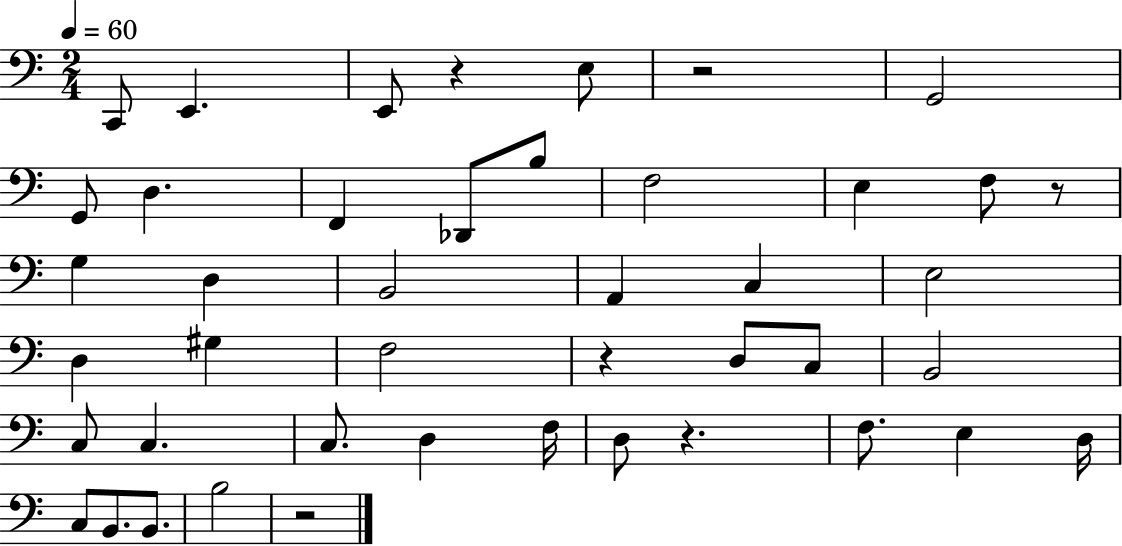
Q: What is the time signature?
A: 2/4